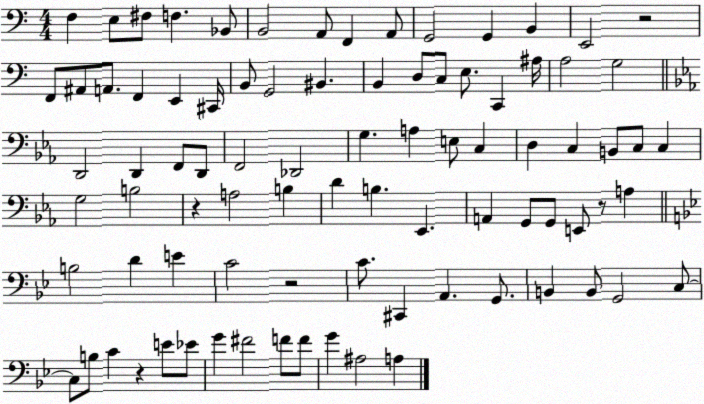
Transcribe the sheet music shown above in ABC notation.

X:1
T:
M:4/4
L:1/8
K:C clef=bass
F,2 E, ^F, =F,3 _B,, | B,,4 A,, F,,2 A,, | G,,4 G,,2 B,,2 | E,,4 z4 |
F,, ^A,, =A,,3/2 F,,2 E,,2 ^C,,/2 | B,, G,,4 ^B,,3 | B,,2 D, C, E,3/2 C,,2 ^A,/2 | A,4 G,4 ||
K:Cm clef=bass
D,,4 D,,2 F,, D,, | F,,4 _D,,4 | G,3 =A,2 =E, C,2 | D,2 C,2 =B,, C, C,2 |
G,4 =B,4 | z2 =A,4 =B,2 | D2 =B,3 E,,3 | =A,,2 G,, G,, =E,, z =A,2 ||
K:Bb clef=bass
=B,4 D2 =E2 | C4 z4 | C3/2 ^C,,2 A,,3 G,,3/2 | =B,,2 =B,, G,,4 C,- |
C, =B, C2 z2 =E _E | G2 ^F4 =F =F | G2 ^A,4 =A,2 |]